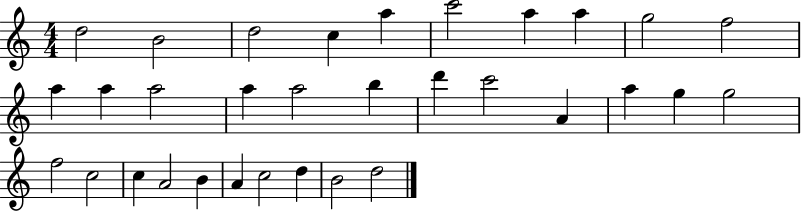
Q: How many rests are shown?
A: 0